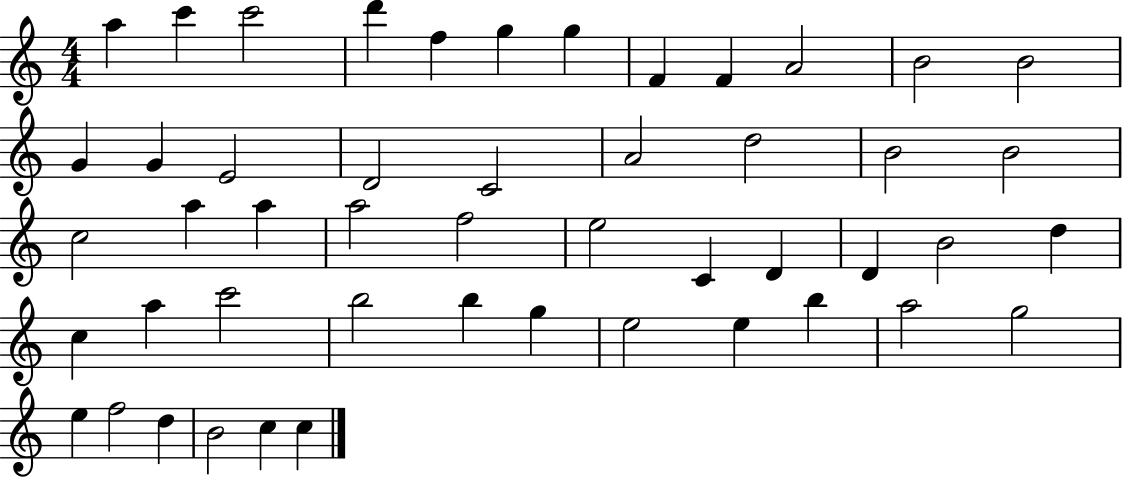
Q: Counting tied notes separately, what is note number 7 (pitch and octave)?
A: G5